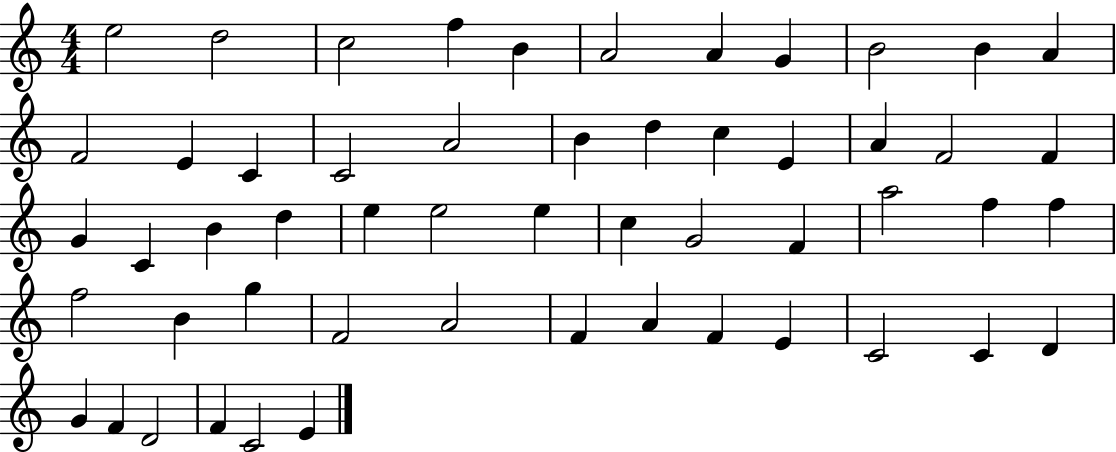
X:1
T:
M:4/4
L:1/8
K:C
e4 d4 | c4 f2 B2 | A4 A2 G2 | B4 B2 A2 |
F4 E2 C2 | C4 A4 | B2 d2 c2 E2 | A2 F4 F2 |
G2 C2 B2 d2 | e2 e4 e2 | c2 G4 F2 | a4 f2 f2 |
f4 B2 g2 | F4 A4 | F2 A2 F2 E2 | C4 C2 D2 |
G2 F2 D4 | F2 C4 E2 |]